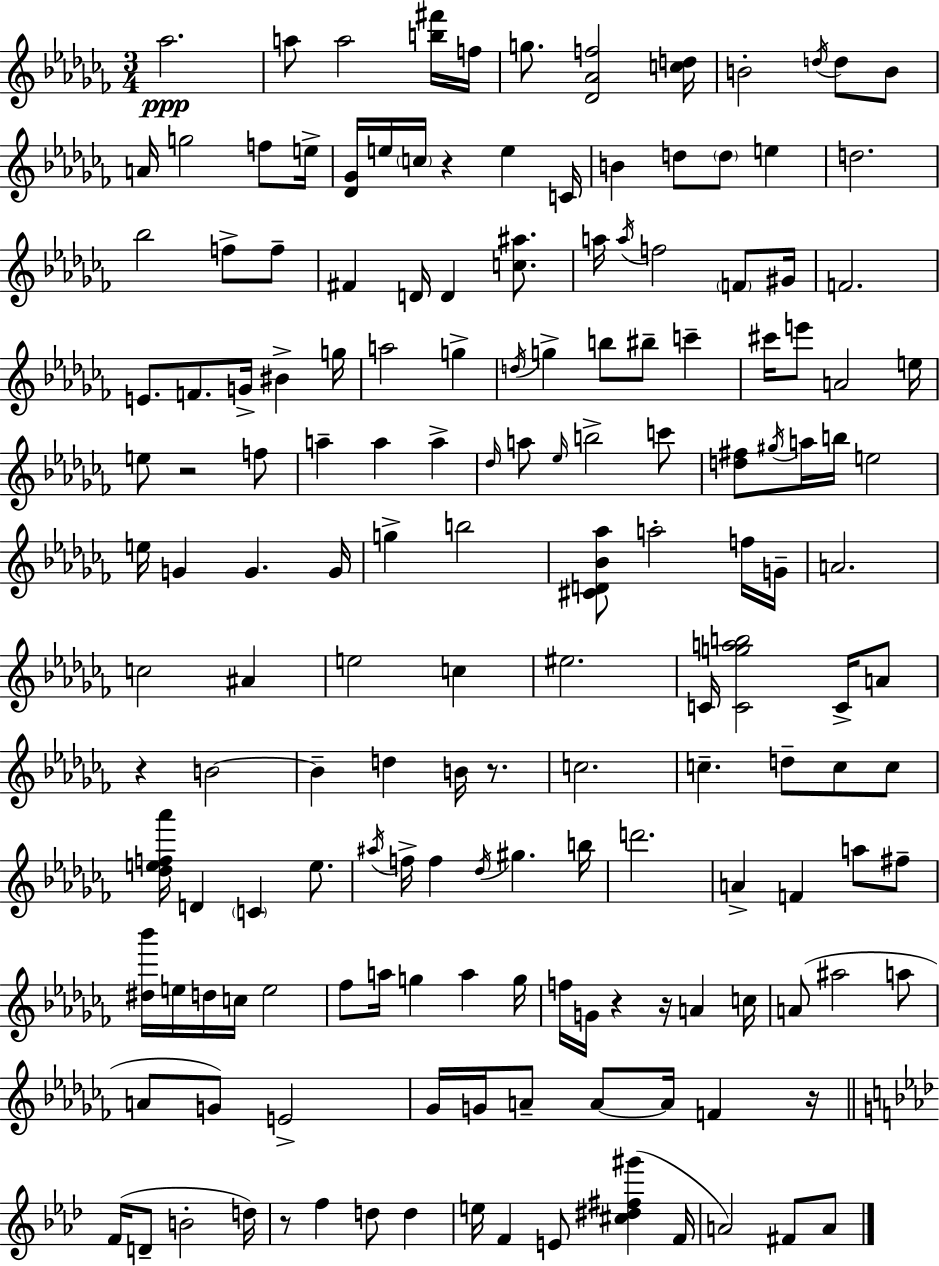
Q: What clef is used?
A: treble